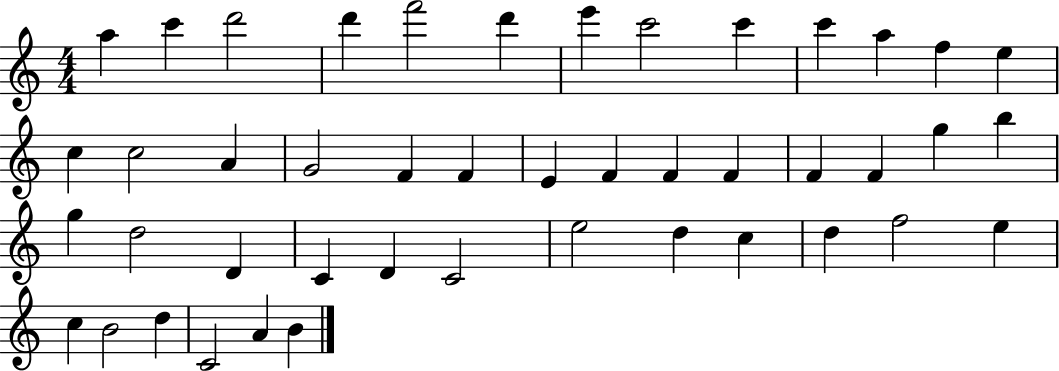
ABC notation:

X:1
T:
M:4/4
L:1/8
K:C
a2 c'2 d'4 | d'2 f'4 d'2 | e'2 c'4 c'2 | c'2 a2 f2 e2 |
c2 c4 A2 | G4 F2 F2 | E2 F2 F2 F2 | F2 F2 g2 b2 |
g2 d4 D2 | C2 D2 C4 | e4 d2 c2 | d2 f4 e2 |
c2 B4 d2 | C4 A2 B2 |]